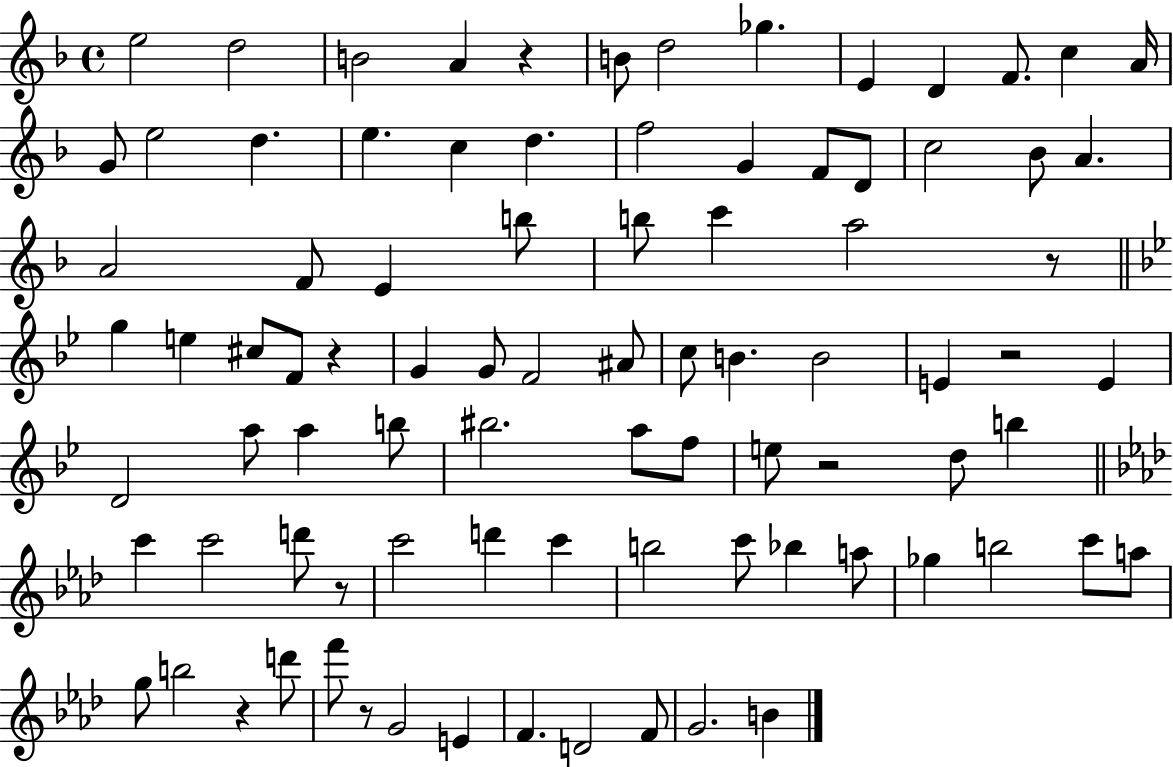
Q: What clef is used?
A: treble